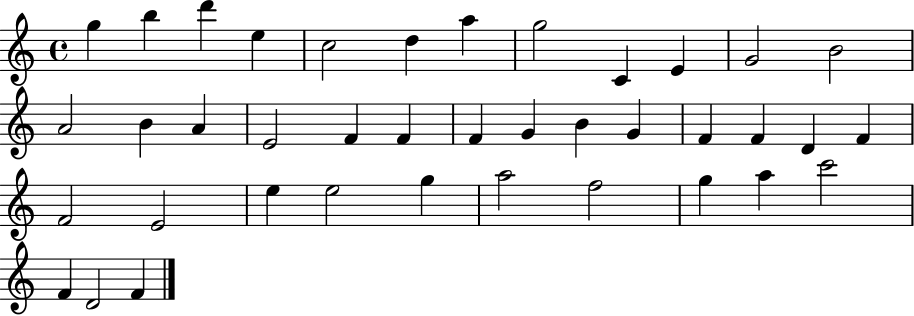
X:1
T:
M:C
L:1/8
K:C
g2 b2 d'2 e2 | c4 d2 a2 | g4 C2 E2 | G4 B4 |
A4 B2 A2 | E4 F2 F2 | F2 G2 B2 G2 | F2 F2 D2 F2 |
F4 E4 | e2 e4 g2 | a4 f4 | g2 a2 c'4 |
F2 D4 F2 |]